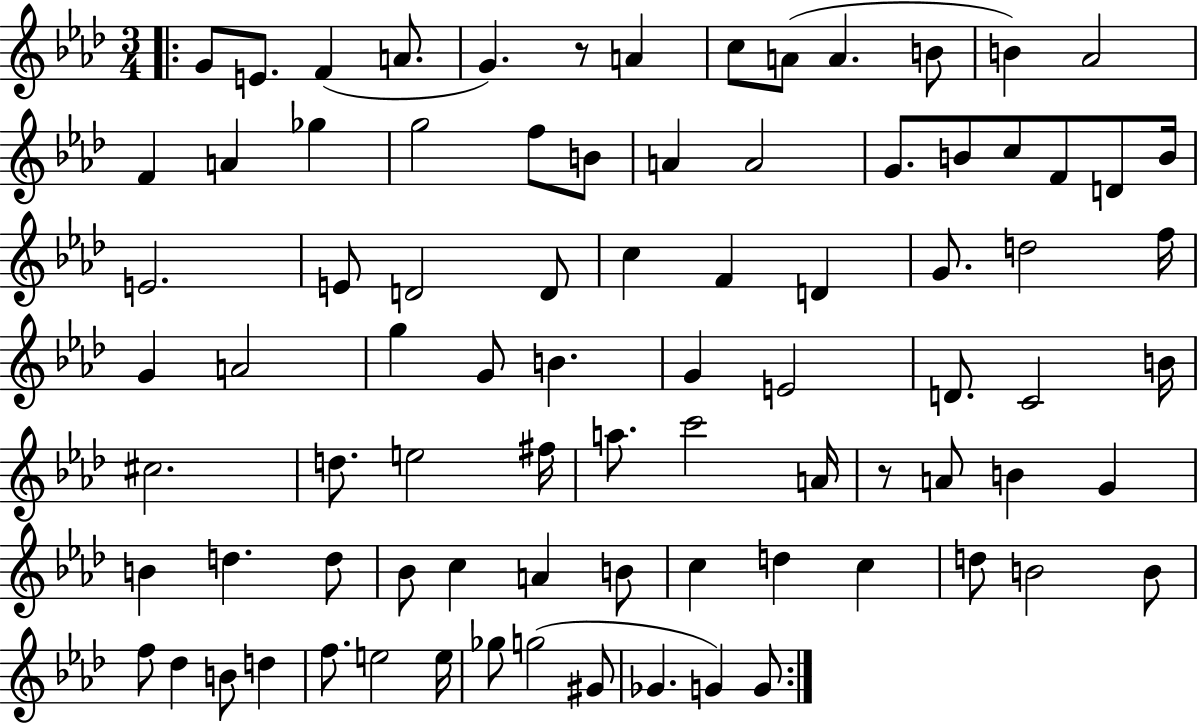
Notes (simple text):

G4/e E4/e. F4/q A4/e. G4/q. R/e A4/q C5/e A4/e A4/q. B4/e B4/q Ab4/h F4/q A4/q Gb5/q G5/h F5/e B4/e A4/q A4/h G4/e. B4/e C5/e F4/e D4/e B4/s E4/h. E4/e D4/h D4/e C5/q F4/q D4/q G4/e. D5/h F5/s G4/q A4/h G5/q G4/e B4/q. G4/q E4/h D4/e. C4/h B4/s C#5/h. D5/e. E5/h F#5/s A5/e. C6/h A4/s R/e A4/e B4/q G4/q B4/q D5/q. D5/e Bb4/e C5/q A4/q B4/e C5/q D5/q C5/q D5/e B4/h B4/e F5/e Db5/q B4/e D5/q F5/e. E5/h E5/s Gb5/e G5/h G#4/e Gb4/q. G4/q G4/e